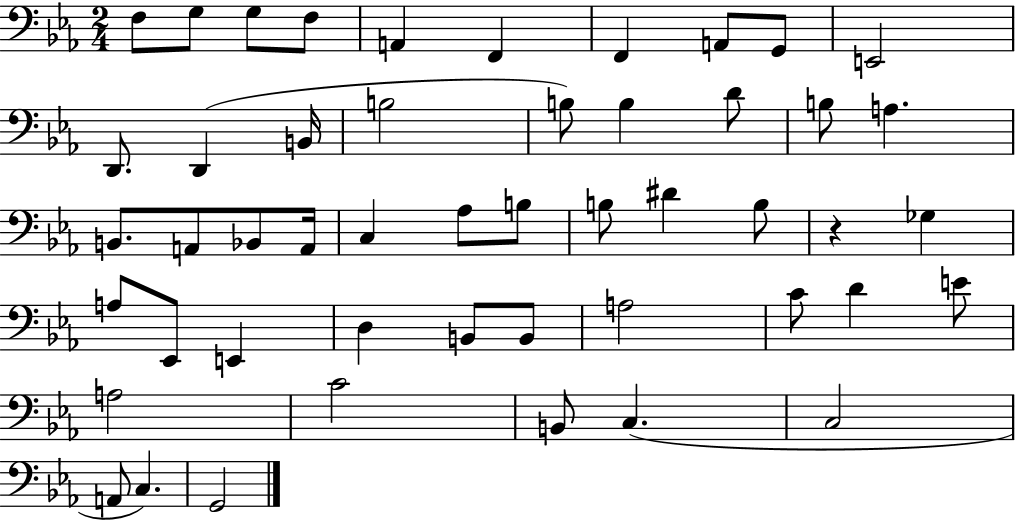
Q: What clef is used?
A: bass